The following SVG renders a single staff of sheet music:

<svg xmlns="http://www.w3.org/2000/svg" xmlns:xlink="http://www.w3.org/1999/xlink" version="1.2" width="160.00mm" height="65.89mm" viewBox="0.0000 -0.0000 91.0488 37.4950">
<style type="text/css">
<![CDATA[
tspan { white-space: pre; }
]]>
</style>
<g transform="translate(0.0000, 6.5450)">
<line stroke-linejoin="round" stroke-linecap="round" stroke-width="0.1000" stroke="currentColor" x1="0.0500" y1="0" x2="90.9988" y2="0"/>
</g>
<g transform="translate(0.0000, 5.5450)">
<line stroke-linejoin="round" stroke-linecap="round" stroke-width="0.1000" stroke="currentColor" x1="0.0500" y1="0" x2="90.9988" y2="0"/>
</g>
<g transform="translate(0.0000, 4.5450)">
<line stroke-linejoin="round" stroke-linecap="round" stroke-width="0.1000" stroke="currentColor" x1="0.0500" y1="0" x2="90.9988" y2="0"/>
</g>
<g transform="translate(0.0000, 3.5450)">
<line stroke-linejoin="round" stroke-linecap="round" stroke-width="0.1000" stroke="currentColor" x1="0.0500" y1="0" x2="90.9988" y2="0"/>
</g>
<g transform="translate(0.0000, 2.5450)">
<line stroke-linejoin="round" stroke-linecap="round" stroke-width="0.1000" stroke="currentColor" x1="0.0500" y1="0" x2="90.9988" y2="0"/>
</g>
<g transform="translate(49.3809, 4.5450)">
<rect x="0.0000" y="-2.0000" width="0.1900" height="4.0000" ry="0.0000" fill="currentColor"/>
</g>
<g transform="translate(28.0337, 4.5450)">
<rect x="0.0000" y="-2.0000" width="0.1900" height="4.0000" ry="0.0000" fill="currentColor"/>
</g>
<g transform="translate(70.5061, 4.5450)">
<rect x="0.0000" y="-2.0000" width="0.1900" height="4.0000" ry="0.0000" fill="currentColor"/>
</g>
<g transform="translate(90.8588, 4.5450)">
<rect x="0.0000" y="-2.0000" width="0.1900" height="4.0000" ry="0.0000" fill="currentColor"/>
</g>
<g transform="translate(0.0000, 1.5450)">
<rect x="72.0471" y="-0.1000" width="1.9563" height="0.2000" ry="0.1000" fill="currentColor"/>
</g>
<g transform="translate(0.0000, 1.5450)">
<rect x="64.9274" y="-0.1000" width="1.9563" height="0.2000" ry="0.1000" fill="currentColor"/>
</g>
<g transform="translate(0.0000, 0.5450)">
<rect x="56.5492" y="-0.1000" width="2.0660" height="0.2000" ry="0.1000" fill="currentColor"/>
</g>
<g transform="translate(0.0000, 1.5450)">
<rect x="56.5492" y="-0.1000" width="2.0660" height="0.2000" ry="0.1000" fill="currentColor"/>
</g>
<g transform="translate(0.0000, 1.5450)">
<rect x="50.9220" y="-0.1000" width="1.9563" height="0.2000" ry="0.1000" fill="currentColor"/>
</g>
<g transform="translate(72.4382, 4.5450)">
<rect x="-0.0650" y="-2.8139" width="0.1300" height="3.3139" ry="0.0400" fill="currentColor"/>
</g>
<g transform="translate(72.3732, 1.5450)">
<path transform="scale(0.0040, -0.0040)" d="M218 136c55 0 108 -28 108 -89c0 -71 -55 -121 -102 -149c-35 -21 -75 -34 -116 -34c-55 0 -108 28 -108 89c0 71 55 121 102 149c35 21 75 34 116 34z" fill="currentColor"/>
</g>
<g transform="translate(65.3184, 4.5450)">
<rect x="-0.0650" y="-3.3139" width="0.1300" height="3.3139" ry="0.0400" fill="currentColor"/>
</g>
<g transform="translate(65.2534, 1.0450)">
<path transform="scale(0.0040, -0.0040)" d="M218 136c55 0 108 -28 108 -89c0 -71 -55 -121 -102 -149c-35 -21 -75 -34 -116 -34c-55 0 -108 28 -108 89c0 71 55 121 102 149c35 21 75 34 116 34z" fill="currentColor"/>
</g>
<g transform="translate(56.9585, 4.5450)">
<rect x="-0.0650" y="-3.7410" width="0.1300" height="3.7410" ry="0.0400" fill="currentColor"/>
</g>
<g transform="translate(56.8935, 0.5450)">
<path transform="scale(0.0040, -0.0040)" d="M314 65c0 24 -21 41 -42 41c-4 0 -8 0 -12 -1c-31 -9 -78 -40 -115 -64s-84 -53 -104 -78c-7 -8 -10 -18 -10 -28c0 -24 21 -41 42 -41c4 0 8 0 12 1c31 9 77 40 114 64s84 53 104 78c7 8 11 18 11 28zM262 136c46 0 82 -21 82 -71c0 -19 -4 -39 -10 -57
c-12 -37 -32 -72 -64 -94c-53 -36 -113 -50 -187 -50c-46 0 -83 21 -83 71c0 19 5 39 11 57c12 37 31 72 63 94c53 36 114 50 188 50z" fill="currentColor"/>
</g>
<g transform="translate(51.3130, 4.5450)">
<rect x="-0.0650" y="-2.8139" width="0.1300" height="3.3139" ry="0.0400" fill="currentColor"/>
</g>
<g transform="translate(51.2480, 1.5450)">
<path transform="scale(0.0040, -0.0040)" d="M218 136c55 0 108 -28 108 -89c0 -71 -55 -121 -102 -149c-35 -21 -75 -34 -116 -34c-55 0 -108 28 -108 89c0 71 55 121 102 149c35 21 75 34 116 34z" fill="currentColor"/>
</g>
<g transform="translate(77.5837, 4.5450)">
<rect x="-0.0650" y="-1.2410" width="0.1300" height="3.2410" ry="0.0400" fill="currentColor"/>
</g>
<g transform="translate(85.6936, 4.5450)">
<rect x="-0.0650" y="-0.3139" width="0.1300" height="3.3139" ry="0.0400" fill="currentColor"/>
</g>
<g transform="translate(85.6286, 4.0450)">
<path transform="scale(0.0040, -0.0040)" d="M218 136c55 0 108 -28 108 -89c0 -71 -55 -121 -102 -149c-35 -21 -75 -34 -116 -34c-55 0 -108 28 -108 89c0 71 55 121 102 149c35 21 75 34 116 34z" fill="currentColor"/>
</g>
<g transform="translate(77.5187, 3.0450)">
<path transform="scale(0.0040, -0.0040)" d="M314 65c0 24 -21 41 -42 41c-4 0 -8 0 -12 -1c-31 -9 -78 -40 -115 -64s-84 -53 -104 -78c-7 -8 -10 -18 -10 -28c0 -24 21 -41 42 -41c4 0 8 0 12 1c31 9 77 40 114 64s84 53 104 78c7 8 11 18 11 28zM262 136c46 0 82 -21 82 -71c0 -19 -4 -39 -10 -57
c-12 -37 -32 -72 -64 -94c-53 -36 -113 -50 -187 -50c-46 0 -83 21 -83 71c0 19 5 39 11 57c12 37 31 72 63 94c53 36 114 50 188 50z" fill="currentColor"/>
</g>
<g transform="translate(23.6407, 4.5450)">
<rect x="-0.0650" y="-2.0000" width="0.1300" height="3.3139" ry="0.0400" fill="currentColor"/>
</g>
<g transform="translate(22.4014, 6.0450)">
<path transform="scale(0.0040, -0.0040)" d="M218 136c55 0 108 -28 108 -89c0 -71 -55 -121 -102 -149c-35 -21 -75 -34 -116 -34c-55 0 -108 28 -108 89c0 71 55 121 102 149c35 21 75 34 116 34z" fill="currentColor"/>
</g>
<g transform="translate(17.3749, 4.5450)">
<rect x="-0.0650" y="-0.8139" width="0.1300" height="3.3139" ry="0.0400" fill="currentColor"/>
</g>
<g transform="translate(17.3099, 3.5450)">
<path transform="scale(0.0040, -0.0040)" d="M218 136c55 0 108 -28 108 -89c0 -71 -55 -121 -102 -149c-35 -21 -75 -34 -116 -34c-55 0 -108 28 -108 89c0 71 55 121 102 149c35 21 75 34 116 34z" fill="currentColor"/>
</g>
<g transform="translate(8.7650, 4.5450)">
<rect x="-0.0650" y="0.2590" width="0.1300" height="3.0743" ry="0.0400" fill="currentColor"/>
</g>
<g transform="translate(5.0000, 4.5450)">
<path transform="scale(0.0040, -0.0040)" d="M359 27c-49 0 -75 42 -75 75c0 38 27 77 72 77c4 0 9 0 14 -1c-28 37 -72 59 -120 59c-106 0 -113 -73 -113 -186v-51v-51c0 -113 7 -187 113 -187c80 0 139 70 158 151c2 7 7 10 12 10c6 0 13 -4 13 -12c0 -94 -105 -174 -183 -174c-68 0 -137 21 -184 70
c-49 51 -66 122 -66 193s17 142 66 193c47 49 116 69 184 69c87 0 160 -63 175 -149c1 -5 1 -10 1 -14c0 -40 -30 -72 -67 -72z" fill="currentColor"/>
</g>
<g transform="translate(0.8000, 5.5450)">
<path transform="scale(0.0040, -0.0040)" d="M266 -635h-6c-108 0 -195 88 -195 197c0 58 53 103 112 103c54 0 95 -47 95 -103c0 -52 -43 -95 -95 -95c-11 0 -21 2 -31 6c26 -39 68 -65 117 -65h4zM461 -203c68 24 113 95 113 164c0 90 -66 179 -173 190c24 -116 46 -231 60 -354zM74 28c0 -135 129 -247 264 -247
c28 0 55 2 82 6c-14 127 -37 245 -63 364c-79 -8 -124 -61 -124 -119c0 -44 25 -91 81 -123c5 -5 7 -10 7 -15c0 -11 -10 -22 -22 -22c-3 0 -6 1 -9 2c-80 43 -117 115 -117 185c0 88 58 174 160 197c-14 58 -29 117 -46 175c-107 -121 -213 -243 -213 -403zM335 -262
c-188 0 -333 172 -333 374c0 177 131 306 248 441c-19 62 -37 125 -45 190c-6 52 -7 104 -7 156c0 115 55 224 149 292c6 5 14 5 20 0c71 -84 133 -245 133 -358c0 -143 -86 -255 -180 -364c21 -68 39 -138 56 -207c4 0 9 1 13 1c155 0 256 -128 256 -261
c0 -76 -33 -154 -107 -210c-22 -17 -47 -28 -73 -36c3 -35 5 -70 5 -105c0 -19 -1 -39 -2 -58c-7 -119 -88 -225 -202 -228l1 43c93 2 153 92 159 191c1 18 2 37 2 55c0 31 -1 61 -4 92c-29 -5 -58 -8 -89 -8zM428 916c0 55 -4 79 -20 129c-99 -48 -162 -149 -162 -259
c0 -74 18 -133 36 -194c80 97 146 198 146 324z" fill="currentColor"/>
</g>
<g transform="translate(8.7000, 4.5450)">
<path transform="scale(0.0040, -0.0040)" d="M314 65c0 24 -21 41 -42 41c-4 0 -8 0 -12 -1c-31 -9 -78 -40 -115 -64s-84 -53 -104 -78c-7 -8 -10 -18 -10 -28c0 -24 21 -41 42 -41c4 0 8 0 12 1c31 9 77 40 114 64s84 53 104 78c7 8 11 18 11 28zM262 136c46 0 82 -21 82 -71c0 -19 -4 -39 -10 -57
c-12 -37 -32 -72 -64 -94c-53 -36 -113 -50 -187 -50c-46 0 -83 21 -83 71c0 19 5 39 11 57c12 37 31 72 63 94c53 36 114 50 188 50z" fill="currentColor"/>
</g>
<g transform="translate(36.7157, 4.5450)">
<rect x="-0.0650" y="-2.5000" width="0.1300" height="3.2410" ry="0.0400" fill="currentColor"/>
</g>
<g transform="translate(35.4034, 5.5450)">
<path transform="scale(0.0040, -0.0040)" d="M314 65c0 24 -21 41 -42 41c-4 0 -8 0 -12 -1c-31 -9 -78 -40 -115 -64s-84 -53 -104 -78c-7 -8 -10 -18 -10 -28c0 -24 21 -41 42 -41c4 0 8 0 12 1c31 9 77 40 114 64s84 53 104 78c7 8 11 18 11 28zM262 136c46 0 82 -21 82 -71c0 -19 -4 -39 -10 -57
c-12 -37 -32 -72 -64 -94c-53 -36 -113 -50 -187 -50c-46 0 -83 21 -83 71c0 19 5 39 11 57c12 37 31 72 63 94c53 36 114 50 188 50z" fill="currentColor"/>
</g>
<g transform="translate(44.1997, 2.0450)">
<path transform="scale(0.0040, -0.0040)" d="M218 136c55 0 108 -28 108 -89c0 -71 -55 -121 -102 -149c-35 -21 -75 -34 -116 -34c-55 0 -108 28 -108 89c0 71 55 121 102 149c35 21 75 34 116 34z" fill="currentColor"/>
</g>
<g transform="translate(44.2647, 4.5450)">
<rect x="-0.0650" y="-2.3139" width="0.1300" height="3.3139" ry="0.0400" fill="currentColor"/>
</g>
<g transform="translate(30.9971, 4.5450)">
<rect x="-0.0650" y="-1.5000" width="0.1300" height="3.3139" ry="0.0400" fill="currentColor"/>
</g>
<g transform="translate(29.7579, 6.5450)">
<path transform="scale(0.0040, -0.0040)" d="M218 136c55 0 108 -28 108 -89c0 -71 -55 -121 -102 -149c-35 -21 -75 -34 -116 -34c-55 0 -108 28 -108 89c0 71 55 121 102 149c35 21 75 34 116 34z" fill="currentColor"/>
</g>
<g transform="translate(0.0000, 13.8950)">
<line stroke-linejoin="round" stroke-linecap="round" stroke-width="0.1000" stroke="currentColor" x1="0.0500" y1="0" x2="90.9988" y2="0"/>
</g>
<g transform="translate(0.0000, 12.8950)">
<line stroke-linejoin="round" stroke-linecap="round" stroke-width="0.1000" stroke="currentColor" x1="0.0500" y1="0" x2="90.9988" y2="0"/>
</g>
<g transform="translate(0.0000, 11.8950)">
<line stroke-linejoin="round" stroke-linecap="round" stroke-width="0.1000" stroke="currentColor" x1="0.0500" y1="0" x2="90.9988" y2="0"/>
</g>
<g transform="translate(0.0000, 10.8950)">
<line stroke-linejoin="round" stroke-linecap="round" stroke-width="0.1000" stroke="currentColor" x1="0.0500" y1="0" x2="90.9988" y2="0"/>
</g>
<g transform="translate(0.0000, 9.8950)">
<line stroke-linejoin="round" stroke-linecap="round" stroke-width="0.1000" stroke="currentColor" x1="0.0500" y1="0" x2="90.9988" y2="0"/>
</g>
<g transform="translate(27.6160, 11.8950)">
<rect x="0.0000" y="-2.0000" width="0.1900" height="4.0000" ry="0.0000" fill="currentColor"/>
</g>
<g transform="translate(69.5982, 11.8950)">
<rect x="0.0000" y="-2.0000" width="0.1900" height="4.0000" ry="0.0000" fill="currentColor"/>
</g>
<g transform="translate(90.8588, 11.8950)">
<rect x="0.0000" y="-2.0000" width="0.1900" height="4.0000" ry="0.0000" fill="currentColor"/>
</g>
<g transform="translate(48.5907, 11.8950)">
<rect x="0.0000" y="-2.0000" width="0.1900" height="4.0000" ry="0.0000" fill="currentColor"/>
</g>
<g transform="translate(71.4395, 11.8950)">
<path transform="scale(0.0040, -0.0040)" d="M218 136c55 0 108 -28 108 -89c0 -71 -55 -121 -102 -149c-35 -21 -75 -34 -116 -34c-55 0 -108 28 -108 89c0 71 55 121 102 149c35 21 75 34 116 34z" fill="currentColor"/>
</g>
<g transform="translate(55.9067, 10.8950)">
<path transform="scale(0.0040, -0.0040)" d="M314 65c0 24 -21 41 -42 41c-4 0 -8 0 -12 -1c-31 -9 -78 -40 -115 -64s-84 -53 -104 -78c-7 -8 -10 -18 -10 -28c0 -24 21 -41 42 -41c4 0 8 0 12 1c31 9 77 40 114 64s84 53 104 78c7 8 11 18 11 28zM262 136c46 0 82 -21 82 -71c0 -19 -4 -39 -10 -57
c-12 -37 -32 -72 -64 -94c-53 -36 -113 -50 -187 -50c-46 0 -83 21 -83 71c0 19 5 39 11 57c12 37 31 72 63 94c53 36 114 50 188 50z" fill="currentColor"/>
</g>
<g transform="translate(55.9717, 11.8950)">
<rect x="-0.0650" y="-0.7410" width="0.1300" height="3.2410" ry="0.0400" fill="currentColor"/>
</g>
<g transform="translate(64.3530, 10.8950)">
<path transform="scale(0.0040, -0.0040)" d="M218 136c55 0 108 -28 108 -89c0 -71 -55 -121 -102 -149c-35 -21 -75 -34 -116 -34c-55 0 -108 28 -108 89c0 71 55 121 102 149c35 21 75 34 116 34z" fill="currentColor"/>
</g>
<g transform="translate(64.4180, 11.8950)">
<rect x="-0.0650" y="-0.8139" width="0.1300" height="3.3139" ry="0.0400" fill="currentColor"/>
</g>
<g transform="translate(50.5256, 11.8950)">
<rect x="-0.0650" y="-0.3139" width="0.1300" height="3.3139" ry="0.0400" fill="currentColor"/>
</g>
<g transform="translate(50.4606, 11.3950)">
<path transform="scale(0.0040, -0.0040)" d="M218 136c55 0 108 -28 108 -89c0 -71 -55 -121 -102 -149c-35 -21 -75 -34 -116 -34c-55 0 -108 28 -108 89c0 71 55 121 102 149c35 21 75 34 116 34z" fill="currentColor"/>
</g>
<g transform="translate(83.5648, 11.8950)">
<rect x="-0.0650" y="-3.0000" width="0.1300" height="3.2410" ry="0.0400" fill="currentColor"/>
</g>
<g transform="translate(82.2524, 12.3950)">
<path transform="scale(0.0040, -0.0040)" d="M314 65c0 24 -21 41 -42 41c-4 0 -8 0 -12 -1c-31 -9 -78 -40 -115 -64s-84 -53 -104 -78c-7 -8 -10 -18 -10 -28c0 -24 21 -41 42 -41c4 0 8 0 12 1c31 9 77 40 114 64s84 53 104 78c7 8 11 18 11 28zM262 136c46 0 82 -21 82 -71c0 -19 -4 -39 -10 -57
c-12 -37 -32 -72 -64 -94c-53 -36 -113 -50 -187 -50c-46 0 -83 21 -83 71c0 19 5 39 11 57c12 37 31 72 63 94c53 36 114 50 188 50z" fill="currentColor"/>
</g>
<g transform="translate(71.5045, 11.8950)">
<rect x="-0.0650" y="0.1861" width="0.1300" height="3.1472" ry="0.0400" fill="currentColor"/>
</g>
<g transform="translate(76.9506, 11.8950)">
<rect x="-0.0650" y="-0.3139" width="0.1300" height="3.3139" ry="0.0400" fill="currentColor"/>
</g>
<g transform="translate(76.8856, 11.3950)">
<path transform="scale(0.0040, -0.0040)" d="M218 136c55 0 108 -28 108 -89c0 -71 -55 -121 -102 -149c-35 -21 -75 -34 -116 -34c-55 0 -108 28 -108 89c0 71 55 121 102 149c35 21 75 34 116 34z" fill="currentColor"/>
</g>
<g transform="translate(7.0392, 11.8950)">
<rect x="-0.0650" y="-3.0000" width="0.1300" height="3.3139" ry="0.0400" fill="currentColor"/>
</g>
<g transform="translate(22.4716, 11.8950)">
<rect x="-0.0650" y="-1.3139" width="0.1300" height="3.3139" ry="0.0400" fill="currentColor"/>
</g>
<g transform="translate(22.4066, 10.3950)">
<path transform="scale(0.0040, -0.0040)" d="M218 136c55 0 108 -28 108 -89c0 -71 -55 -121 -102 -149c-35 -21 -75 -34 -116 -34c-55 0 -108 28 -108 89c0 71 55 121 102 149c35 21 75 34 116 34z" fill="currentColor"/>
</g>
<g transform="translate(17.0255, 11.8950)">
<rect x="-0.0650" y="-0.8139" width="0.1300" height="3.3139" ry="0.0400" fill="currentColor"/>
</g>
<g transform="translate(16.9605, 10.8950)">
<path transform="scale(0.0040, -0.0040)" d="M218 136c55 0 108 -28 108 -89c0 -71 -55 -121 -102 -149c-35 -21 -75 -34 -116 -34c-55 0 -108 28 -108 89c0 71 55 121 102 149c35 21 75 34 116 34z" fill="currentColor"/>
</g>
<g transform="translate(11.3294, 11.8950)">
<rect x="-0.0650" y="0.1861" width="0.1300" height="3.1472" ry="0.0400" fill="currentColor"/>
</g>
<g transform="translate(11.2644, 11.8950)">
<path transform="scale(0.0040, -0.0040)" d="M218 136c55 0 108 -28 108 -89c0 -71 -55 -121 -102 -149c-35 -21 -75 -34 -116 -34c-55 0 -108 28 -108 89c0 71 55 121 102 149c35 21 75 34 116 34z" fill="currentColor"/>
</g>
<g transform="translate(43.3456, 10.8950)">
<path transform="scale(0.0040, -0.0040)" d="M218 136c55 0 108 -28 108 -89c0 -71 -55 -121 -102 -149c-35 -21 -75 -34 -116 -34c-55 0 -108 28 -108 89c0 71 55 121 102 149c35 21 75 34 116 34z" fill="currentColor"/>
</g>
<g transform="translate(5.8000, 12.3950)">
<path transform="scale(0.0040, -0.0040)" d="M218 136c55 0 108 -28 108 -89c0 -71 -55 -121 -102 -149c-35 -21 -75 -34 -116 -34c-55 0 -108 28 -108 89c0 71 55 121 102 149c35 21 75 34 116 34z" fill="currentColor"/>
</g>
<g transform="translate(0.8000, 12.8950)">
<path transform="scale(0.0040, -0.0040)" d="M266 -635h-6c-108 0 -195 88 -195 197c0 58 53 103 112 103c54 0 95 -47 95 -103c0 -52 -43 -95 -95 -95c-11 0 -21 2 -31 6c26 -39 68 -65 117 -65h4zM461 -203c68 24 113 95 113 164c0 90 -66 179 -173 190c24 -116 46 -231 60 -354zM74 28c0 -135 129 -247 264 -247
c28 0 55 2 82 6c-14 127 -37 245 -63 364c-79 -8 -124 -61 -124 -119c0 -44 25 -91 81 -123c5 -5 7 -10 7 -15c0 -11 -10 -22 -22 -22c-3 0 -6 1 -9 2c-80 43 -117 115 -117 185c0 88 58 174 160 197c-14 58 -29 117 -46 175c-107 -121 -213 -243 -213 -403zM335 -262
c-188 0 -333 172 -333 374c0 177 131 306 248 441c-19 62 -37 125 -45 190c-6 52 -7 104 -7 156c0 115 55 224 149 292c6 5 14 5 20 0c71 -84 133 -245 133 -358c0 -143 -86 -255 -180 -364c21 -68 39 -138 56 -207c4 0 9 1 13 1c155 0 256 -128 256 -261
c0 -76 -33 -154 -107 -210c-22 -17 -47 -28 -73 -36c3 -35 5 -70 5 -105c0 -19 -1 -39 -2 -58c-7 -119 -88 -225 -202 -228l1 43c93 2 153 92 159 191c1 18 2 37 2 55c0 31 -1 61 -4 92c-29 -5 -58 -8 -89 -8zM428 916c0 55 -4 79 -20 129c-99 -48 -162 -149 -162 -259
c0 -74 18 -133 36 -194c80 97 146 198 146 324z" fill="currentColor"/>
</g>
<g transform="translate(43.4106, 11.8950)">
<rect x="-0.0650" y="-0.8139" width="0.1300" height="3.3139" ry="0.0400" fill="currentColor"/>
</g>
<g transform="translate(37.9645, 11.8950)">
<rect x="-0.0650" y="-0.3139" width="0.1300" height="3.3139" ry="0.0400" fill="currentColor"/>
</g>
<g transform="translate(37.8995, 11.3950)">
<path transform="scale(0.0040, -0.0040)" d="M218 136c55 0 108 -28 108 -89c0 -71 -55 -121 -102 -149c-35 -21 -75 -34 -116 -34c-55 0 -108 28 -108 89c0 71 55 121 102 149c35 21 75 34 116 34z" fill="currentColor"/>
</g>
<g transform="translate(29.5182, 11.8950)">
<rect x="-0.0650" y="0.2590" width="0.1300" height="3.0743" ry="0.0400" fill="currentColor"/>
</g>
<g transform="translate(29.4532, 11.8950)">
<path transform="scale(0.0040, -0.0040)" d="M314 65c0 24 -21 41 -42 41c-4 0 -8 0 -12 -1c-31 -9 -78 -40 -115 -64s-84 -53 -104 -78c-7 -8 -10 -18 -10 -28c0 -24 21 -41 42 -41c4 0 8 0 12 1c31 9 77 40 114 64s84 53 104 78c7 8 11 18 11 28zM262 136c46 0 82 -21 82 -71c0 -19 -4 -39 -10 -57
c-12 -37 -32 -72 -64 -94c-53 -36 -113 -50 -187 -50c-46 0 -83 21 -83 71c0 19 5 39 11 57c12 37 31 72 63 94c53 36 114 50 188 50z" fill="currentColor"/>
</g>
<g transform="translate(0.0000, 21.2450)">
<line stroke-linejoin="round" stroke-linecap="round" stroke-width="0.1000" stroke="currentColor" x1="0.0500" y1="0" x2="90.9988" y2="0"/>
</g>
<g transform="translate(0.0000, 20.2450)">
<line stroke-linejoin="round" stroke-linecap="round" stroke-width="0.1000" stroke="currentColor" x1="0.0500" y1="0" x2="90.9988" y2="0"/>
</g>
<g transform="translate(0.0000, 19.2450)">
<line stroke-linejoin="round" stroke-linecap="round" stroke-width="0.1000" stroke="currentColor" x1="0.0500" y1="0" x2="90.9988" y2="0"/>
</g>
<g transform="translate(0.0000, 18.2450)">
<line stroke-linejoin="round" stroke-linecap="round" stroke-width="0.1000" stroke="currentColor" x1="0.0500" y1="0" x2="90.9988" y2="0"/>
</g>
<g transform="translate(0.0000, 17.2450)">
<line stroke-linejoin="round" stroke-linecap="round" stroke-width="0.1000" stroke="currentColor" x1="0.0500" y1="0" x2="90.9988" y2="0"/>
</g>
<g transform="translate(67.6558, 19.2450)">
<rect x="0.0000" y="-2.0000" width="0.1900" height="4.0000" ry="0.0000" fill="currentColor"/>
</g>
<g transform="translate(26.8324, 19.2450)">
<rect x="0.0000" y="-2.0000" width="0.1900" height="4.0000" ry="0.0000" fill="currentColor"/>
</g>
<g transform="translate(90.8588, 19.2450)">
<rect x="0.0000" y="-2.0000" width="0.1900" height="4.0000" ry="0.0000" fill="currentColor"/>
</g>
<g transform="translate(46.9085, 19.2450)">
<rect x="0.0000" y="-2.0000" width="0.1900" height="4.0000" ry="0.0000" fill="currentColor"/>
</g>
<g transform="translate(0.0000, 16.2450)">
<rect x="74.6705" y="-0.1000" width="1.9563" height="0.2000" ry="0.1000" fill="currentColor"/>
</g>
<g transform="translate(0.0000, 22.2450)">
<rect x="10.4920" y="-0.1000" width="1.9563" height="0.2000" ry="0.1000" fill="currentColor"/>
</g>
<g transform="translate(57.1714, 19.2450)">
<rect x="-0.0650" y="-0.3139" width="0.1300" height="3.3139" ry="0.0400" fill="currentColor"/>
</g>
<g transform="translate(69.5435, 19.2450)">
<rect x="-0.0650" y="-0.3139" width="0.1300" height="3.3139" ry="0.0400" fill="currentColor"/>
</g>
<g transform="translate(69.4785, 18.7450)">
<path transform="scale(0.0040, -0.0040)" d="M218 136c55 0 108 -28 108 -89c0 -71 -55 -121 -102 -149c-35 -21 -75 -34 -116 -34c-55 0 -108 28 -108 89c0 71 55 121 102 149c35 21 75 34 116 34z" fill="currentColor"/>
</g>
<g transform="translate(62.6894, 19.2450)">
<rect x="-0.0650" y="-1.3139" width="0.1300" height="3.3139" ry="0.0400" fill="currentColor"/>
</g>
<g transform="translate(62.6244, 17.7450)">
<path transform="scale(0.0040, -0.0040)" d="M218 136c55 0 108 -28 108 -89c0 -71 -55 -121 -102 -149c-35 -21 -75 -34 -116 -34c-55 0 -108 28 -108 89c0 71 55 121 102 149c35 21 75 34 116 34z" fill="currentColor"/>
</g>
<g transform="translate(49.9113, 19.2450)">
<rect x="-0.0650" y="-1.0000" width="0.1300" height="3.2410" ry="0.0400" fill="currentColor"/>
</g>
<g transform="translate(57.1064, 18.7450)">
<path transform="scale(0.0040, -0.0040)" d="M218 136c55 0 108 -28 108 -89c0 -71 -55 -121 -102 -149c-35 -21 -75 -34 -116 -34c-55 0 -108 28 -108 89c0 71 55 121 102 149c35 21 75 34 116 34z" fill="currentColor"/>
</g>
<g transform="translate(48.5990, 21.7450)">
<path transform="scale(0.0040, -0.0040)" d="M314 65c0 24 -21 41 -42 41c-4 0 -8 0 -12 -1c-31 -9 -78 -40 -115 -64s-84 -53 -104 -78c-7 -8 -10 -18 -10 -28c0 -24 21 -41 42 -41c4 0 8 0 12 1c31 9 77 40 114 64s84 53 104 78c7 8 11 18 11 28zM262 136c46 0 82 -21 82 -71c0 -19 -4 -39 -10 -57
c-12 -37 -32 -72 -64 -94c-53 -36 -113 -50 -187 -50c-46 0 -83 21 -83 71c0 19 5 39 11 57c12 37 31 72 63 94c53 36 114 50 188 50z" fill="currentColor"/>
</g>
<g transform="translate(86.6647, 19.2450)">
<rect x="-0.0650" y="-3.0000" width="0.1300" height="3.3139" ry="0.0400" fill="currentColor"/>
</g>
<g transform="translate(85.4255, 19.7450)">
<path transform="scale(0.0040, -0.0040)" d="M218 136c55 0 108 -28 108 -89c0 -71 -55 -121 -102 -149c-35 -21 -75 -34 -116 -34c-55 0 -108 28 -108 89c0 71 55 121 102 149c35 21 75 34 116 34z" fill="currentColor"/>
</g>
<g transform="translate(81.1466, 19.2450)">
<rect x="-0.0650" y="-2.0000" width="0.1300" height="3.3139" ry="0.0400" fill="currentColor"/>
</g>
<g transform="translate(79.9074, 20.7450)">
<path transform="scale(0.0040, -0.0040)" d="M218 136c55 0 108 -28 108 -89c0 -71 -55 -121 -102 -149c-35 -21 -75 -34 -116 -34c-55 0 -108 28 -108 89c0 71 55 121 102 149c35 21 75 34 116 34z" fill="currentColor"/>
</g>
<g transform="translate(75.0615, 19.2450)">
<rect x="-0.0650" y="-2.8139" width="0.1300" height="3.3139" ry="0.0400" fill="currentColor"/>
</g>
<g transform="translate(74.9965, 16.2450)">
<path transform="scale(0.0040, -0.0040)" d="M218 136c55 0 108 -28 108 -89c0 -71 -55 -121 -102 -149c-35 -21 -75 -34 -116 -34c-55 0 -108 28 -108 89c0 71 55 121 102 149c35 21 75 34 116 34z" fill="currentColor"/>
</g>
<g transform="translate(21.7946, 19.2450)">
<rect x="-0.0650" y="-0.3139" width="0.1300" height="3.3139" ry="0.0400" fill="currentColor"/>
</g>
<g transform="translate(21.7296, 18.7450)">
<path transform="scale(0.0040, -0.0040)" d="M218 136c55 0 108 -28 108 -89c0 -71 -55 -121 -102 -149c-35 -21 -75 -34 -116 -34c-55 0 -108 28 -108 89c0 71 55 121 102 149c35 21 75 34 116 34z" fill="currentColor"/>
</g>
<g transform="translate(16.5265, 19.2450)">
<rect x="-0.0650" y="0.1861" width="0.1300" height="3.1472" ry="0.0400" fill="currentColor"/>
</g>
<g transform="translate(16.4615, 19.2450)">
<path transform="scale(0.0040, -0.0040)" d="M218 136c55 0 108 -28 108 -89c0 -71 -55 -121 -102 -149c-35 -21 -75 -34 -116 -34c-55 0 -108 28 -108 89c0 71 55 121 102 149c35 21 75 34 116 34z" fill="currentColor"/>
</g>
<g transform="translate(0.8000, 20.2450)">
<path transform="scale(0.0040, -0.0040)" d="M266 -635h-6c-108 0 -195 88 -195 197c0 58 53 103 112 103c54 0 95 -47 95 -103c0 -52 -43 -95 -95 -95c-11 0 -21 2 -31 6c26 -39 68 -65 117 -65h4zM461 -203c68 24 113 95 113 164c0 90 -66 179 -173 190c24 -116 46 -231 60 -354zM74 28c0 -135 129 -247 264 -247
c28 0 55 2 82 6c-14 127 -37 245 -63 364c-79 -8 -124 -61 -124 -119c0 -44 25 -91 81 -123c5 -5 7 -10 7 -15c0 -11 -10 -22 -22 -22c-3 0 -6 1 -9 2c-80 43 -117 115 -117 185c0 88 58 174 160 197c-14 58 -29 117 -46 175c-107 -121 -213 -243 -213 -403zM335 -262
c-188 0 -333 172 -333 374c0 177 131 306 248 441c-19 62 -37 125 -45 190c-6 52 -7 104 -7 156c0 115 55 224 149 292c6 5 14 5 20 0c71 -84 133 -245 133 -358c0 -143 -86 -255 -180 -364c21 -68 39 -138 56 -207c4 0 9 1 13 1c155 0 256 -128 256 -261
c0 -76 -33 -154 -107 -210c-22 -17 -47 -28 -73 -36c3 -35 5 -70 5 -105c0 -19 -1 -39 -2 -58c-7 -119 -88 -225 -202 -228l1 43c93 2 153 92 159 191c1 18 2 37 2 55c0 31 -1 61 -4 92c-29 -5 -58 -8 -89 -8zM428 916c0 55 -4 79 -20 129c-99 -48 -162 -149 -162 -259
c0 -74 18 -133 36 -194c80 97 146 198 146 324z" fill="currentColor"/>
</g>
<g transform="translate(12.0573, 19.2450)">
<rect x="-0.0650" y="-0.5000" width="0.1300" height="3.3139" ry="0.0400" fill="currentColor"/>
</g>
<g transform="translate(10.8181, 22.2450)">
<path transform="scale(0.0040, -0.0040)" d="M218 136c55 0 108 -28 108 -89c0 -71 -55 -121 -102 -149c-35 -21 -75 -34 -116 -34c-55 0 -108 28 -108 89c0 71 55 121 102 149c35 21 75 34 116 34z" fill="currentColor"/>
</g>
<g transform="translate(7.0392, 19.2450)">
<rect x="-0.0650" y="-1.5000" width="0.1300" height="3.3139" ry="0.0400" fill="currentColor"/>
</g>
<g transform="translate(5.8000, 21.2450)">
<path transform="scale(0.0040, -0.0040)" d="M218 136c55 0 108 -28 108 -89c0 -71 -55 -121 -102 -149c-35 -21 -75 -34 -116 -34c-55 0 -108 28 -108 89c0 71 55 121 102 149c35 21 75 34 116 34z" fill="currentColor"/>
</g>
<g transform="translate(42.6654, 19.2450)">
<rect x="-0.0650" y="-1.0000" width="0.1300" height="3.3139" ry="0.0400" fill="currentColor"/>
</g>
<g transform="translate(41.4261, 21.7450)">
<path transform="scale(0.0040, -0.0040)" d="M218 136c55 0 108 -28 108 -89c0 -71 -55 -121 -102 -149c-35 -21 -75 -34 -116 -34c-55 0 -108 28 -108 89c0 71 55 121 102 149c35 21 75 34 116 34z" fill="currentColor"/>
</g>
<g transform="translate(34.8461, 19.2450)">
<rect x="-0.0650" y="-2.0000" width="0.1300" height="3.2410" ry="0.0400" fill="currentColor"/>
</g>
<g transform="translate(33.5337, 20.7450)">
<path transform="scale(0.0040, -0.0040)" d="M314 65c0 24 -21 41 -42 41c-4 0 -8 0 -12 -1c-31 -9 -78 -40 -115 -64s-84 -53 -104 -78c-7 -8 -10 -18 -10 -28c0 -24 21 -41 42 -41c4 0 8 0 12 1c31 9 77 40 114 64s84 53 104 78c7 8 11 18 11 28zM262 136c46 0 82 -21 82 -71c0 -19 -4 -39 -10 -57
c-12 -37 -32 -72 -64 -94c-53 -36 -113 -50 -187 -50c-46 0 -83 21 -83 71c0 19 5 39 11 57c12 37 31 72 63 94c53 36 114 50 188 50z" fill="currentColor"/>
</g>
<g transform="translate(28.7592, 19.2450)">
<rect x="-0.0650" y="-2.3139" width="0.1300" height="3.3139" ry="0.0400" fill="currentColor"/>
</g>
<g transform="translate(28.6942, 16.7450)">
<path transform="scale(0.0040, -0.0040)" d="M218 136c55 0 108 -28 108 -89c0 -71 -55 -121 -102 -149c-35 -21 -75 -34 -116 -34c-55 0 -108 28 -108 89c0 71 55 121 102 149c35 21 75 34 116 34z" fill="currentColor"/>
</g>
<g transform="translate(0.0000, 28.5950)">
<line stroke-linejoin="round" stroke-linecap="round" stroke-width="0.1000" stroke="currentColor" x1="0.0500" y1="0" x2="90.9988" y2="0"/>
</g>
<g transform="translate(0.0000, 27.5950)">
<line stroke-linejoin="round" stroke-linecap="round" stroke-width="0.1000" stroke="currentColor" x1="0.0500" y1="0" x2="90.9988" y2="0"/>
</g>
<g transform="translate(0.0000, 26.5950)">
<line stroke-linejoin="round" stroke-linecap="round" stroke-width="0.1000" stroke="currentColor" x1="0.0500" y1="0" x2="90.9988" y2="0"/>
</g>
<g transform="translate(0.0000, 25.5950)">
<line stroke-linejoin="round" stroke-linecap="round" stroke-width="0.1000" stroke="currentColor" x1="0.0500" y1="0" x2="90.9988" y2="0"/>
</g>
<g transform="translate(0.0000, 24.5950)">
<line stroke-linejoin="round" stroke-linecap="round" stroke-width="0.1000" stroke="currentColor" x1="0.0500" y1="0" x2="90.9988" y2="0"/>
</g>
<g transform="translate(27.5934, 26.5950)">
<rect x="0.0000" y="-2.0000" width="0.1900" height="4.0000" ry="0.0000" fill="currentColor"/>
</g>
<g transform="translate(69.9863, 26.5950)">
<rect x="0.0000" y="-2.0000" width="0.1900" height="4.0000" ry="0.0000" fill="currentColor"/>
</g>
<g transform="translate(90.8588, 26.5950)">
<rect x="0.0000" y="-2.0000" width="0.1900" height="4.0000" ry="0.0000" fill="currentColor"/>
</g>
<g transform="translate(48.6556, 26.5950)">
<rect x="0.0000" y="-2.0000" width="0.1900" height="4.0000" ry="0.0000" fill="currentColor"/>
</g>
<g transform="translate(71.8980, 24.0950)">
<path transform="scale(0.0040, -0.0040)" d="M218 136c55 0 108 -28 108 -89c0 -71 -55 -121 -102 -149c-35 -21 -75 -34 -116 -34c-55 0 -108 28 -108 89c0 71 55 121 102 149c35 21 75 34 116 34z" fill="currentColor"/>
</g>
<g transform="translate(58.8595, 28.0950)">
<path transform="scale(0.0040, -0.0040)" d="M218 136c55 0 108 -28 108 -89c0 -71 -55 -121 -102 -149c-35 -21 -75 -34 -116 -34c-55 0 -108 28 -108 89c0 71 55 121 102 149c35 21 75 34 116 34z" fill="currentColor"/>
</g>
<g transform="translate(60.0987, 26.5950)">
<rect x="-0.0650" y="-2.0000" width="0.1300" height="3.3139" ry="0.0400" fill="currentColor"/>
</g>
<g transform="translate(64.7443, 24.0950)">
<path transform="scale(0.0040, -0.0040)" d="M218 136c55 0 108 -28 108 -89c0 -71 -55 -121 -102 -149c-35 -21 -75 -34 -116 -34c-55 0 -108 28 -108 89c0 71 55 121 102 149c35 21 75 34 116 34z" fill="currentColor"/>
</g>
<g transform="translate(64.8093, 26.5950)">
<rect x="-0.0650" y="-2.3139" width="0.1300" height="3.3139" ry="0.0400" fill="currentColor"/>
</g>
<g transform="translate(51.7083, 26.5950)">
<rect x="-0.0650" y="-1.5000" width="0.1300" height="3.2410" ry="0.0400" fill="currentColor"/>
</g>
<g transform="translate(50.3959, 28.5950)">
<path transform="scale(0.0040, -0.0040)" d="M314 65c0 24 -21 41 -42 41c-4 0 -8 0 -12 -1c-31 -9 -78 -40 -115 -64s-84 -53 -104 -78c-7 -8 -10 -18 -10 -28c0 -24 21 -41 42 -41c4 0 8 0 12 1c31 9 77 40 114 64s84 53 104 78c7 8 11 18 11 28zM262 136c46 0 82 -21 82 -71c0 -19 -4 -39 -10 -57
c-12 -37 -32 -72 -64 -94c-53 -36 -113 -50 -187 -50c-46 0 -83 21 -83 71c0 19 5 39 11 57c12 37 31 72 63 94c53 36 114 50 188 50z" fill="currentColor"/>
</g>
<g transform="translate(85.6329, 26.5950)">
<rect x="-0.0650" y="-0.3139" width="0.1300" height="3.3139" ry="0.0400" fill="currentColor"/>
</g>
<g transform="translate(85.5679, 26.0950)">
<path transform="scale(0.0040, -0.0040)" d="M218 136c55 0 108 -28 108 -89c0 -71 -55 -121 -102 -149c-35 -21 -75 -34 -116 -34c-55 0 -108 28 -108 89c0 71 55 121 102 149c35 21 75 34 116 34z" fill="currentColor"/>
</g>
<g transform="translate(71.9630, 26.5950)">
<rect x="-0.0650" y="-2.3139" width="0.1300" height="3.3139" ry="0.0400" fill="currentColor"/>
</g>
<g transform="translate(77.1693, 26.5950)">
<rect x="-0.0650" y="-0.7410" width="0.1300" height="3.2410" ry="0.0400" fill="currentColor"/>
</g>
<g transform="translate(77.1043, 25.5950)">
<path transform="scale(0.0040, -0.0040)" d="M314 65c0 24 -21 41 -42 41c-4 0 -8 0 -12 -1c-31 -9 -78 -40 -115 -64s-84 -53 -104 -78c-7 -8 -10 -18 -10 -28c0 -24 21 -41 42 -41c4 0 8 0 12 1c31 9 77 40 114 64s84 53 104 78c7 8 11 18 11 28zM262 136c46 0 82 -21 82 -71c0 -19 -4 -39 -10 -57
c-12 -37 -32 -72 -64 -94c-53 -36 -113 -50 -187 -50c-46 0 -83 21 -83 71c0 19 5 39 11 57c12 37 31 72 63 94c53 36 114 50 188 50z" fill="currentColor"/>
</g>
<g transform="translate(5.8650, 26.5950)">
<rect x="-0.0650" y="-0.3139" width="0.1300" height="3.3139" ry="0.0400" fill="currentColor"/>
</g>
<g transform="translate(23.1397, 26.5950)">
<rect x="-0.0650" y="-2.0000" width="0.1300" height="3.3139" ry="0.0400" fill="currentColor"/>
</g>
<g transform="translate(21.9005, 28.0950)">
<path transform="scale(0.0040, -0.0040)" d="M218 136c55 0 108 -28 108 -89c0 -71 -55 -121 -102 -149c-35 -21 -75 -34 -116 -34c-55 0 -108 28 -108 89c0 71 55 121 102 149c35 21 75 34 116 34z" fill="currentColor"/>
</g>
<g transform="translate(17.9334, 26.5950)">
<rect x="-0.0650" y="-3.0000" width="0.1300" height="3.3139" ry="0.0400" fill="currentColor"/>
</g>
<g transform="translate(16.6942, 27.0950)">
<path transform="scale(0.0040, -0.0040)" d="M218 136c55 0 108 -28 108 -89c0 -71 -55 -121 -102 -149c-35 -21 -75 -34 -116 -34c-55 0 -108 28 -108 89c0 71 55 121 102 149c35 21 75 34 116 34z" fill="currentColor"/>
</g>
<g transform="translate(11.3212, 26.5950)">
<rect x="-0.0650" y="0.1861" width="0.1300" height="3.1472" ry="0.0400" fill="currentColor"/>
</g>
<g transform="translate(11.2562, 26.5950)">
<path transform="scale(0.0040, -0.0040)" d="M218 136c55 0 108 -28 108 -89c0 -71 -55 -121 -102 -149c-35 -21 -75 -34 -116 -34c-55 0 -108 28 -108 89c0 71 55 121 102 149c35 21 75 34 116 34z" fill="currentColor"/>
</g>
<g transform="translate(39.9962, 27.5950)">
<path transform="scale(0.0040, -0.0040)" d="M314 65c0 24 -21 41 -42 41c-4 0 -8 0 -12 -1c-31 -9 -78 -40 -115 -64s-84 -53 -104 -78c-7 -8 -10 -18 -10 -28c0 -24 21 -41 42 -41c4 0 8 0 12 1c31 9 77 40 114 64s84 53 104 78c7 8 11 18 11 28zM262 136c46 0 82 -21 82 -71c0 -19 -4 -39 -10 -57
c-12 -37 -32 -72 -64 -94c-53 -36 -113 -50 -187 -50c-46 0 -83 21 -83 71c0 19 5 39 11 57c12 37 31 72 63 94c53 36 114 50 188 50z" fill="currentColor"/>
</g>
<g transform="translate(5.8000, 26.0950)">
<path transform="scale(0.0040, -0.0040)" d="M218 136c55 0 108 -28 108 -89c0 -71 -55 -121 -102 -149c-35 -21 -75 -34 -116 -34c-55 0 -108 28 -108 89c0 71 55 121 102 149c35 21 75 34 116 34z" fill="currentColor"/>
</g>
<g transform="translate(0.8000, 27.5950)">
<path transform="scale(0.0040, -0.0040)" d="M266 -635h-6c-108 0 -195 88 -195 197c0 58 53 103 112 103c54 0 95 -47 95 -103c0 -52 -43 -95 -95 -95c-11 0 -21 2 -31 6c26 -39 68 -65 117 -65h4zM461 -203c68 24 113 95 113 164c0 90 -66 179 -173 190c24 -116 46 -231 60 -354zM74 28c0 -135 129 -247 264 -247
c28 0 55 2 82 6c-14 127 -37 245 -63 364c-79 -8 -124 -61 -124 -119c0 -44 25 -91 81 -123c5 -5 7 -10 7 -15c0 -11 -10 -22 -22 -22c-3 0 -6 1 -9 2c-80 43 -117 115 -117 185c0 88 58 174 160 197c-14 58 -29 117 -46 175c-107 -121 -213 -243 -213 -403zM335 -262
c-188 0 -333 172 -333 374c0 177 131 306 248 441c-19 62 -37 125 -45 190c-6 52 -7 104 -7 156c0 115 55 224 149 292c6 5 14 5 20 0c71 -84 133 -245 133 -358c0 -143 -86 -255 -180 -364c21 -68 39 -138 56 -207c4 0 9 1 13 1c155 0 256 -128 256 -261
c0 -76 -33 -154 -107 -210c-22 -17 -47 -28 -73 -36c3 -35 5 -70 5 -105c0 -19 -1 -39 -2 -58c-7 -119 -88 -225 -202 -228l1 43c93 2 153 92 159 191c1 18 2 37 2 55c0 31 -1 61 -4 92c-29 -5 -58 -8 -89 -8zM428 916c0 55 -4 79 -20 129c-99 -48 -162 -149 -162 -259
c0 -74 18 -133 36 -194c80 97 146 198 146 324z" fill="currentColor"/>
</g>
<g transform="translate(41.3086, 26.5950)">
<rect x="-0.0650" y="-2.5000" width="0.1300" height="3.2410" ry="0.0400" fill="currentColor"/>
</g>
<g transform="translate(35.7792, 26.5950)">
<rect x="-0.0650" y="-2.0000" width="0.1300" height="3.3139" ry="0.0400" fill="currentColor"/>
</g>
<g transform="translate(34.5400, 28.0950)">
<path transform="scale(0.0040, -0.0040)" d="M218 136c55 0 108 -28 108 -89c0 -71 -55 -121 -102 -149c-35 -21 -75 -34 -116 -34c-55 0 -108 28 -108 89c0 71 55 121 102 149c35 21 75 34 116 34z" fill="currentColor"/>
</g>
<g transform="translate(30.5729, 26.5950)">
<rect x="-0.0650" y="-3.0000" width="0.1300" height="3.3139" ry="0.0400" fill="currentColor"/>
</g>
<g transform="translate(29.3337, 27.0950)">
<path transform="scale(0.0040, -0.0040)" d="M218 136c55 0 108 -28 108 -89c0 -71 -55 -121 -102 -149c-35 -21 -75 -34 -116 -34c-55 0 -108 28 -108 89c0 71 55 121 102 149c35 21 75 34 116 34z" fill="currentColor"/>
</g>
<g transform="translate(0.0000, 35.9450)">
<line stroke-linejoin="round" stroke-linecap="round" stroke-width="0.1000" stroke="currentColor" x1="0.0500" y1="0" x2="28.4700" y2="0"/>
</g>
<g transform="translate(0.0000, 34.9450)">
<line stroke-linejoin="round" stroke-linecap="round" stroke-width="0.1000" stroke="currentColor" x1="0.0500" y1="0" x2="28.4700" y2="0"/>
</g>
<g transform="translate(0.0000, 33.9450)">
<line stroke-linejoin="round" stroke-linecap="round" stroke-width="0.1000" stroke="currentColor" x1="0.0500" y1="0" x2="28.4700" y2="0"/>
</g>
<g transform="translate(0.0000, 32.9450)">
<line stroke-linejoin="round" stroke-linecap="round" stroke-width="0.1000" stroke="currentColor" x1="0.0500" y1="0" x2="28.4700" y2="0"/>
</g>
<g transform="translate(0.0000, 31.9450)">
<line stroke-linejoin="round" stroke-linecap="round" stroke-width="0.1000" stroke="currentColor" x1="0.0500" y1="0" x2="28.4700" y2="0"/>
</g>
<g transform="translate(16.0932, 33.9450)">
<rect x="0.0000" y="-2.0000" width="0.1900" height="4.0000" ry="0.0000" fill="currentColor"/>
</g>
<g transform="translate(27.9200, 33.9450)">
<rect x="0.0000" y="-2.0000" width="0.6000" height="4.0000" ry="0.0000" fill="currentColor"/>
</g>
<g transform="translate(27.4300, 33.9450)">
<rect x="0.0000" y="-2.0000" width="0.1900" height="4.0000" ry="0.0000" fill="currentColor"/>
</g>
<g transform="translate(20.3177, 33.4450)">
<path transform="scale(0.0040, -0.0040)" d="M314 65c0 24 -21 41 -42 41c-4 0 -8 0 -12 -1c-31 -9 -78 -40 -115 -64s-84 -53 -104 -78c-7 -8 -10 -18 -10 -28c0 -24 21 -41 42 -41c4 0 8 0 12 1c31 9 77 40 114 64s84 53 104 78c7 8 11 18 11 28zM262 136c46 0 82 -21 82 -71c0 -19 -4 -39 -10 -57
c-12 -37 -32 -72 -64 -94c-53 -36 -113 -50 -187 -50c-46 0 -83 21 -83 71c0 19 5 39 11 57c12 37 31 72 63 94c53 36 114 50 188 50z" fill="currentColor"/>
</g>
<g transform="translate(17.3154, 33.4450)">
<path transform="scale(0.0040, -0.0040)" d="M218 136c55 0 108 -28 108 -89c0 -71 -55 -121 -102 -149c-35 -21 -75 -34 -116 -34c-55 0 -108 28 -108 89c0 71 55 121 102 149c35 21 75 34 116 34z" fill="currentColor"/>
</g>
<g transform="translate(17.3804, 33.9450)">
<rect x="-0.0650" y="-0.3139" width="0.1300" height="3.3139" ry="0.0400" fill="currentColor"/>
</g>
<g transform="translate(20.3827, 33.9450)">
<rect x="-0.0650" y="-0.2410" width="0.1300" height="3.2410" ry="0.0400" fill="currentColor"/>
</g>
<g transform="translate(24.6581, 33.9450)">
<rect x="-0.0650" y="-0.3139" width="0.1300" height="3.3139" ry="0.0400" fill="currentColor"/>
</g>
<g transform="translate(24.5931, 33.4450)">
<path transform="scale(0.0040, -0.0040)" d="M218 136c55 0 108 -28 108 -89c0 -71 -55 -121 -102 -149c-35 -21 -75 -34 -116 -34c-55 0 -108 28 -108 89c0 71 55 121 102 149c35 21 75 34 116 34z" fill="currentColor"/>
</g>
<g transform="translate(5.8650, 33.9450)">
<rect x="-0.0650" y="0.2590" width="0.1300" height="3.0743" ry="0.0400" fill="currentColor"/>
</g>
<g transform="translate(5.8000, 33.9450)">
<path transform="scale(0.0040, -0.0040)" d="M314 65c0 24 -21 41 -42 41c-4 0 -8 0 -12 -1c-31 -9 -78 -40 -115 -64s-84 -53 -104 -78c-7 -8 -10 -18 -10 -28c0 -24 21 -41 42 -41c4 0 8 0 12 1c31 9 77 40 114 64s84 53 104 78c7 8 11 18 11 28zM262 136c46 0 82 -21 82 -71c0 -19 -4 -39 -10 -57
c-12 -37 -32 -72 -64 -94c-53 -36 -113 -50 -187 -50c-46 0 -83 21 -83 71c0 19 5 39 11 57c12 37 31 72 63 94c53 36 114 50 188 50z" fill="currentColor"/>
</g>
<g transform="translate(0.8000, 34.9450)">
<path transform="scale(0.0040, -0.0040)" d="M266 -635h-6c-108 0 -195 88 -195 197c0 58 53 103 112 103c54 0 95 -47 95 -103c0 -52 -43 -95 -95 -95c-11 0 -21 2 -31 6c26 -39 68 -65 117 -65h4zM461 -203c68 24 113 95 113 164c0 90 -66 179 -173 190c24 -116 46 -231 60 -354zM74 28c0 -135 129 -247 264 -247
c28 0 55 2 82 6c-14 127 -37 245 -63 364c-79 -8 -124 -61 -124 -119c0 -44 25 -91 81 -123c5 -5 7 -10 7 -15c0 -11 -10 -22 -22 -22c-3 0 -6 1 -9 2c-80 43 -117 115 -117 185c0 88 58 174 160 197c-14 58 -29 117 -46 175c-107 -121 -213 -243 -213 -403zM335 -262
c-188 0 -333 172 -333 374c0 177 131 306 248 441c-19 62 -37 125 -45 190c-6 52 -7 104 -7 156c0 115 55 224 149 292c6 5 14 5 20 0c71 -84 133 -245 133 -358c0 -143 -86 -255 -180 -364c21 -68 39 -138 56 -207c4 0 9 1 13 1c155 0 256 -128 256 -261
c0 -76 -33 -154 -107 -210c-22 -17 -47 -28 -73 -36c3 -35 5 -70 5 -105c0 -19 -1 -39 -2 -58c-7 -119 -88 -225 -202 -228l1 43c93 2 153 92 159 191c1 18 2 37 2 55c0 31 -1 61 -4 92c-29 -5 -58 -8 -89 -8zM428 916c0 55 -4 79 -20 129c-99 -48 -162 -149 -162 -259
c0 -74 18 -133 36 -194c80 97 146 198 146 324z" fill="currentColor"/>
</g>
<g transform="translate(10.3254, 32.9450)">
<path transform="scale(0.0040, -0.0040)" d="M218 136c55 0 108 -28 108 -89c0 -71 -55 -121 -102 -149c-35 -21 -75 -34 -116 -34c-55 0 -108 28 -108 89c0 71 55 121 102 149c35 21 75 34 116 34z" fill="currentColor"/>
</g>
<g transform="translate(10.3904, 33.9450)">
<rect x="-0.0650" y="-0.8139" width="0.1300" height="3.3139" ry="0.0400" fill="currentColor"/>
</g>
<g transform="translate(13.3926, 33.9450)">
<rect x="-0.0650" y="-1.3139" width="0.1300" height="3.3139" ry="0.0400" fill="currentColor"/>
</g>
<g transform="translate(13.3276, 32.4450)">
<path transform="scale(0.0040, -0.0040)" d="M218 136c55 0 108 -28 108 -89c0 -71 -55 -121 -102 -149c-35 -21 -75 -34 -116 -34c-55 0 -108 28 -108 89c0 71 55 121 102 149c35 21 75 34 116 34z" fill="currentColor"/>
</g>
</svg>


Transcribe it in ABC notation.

X:1
T:
M:C
L:1/8
K:C
B4 d2 F2 | E2 G4 g2 | a2 c'4 b2 | a2 e4 c2 |
A2 B2 d2 e2 | B4 c2 d2 | c2 d4 d2 | B2 c2 A4 |
E2 C2 B2 c2 | g2 F4 D2 | D4 c2 e2 | c2 a2 F2 A2 |
c2 B2 A2 F2 | A2 F2 G4 | E4 F2 g2 | g2 d4 c2 |
B4 d2 e2 | c2 c4 c2 |]